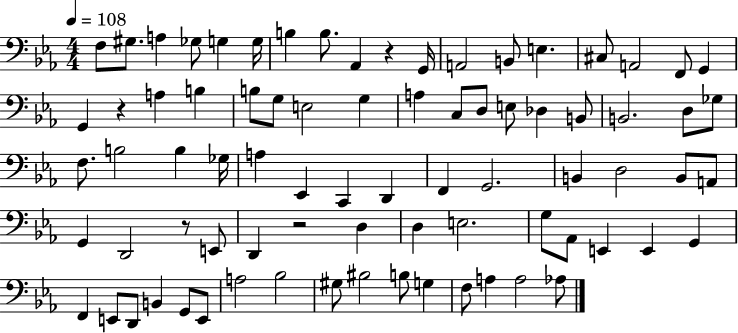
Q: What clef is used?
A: bass